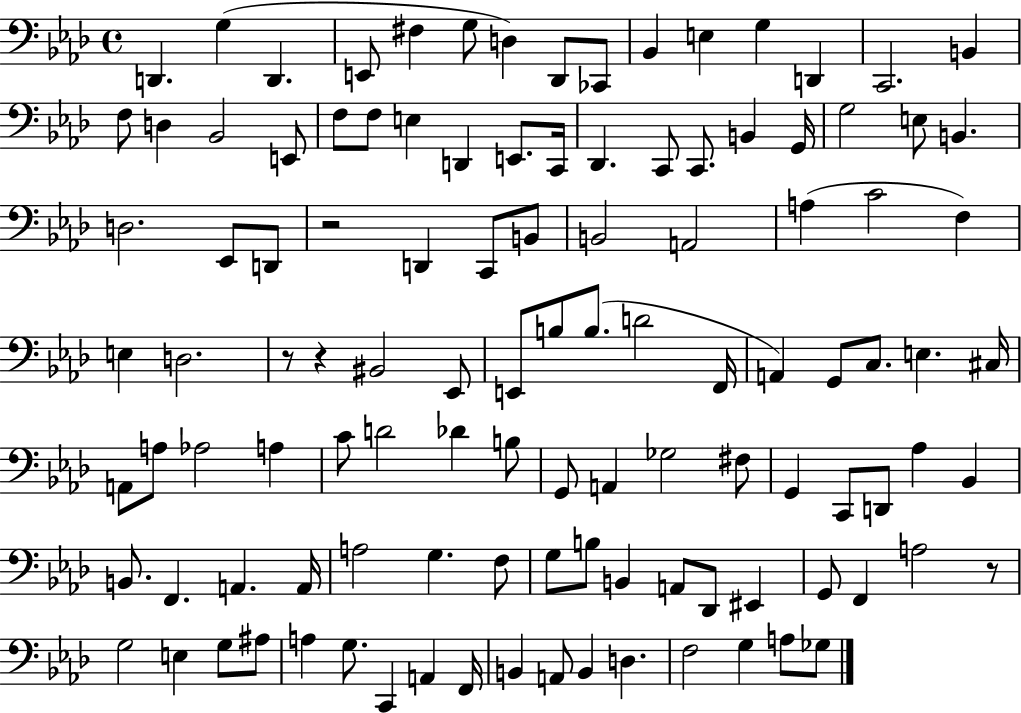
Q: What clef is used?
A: bass